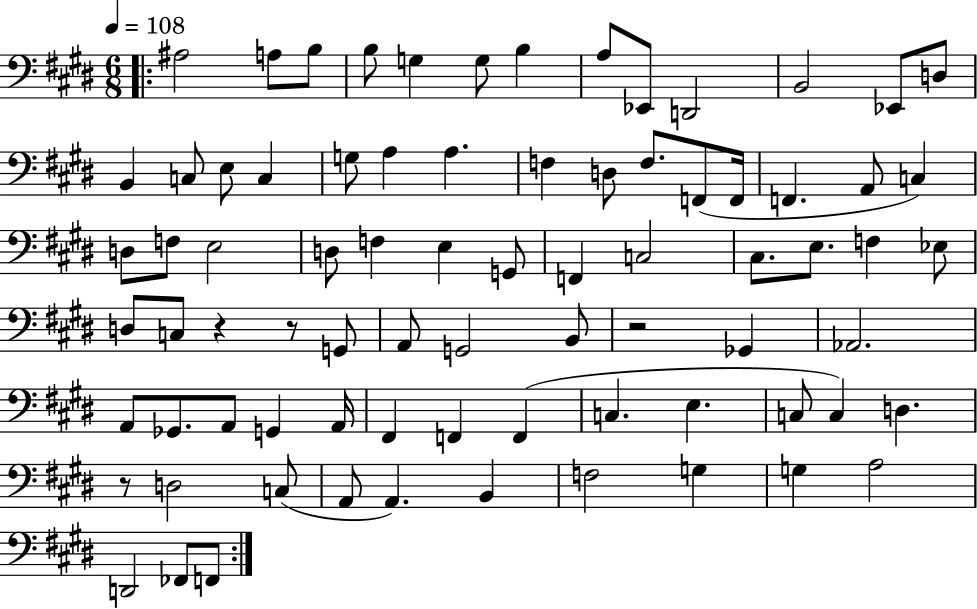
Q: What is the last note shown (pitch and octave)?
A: F2